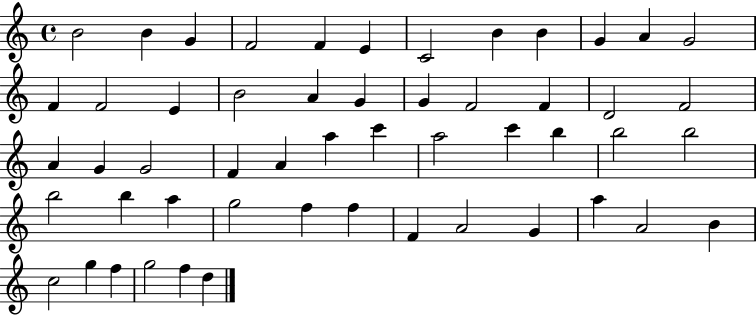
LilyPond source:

{
  \clef treble
  \time 4/4
  \defaultTimeSignature
  \key c \major
  b'2 b'4 g'4 | f'2 f'4 e'4 | c'2 b'4 b'4 | g'4 a'4 g'2 | \break f'4 f'2 e'4 | b'2 a'4 g'4 | g'4 f'2 f'4 | d'2 f'2 | \break a'4 g'4 g'2 | f'4 a'4 a''4 c'''4 | a''2 c'''4 b''4 | b''2 b''2 | \break b''2 b''4 a''4 | g''2 f''4 f''4 | f'4 a'2 g'4 | a''4 a'2 b'4 | \break c''2 g''4 f''4 | g''2 f''4 d''4 | \bar "|."
}